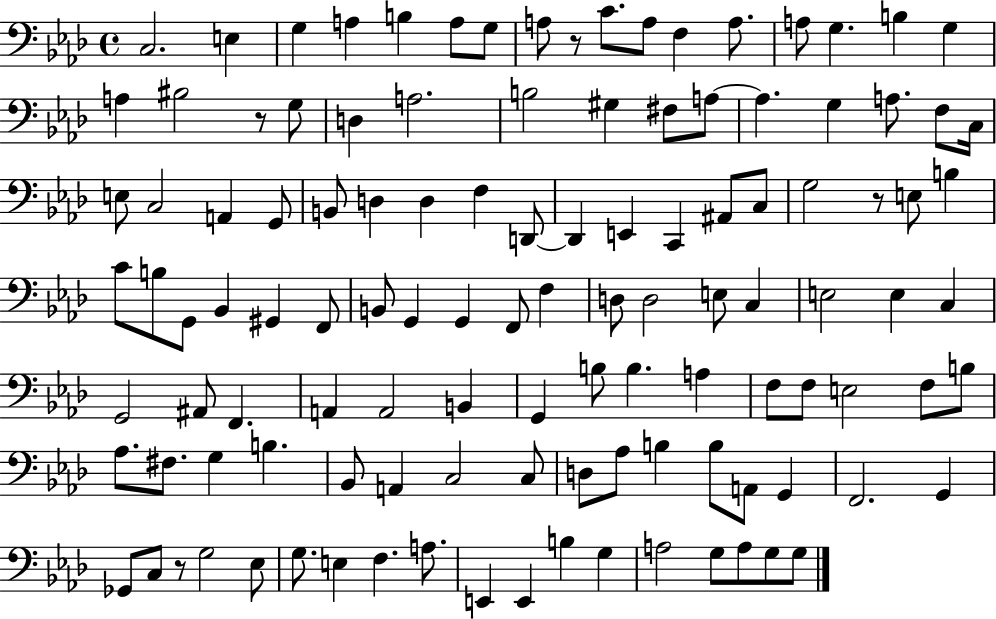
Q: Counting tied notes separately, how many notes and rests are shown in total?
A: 117